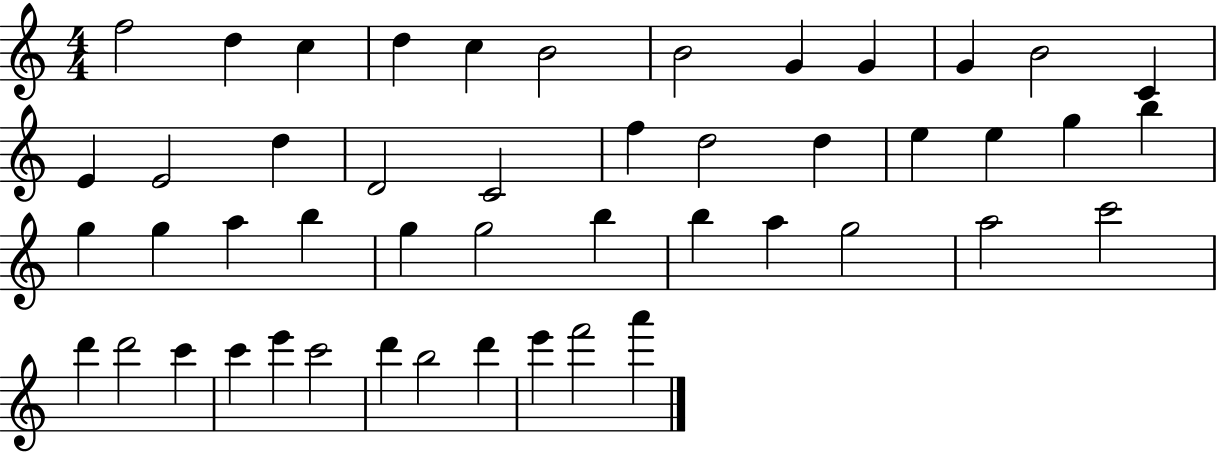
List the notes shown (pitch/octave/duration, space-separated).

F5/h D5/q C5/q D5/q C5/q B4/h B4/h G4/q G4/q G4/q B4/h C4/q E4/q E4/h D5/q D4/h C4/h F5/q D5/h D5/q E5/q E5/q G5/q B5/q G5/q G5/q A5/q B5/q G5/q G5/h B5/q B5/q A5/q G5/h A5/h C6/h D6/q D6/h C6/q C6/q E6/q C6/h D6/q B5/h D6/q E6/q F6/h A6/q